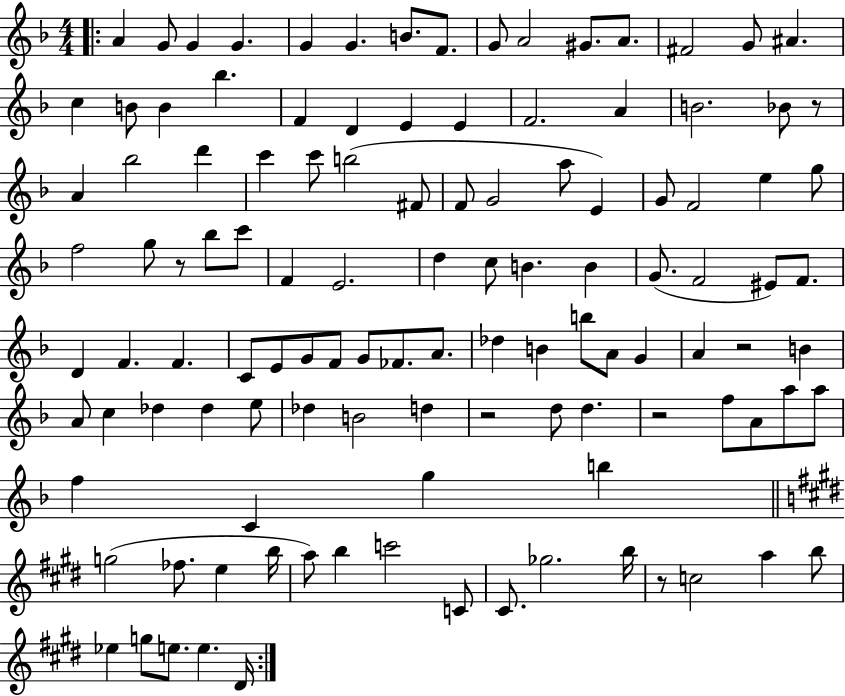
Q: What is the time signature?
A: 4/4